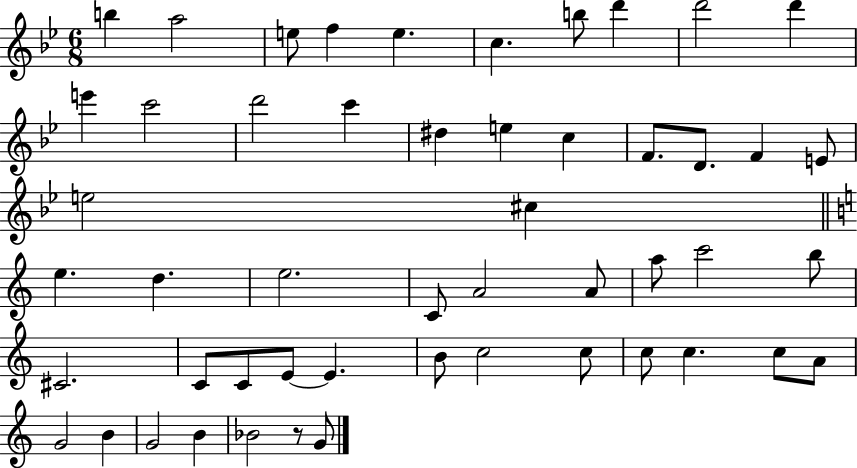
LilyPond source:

{
  \clef treble
  \numericTimeSignature
  \time 6/8
  \key bes \major
  b''4 a''2 | e''8 f''4 e''4. | c''4. b''8 d'''4 | d'''2 d'''4 | \break e'''4 c'''2 | d'''2 c'''4 | dis''4 e''4 c''4 | f'8. d'8. f'4 e'8 | \break e''2 cis''4 | \bar "||" \break \key c \major e''4. d''4. | e''2. | c'8 a'2 a'8 | a''8 c'''2 b''8 | \break cis'2. | c'8 c'8 e'8~ e'4. | b'8 c''2 c''8 | c''8 c''4. c''8 a'8 | \break g'2 b'4 | g'2 b'4 | bes'2 r8 g'8 | \bar "|."
}